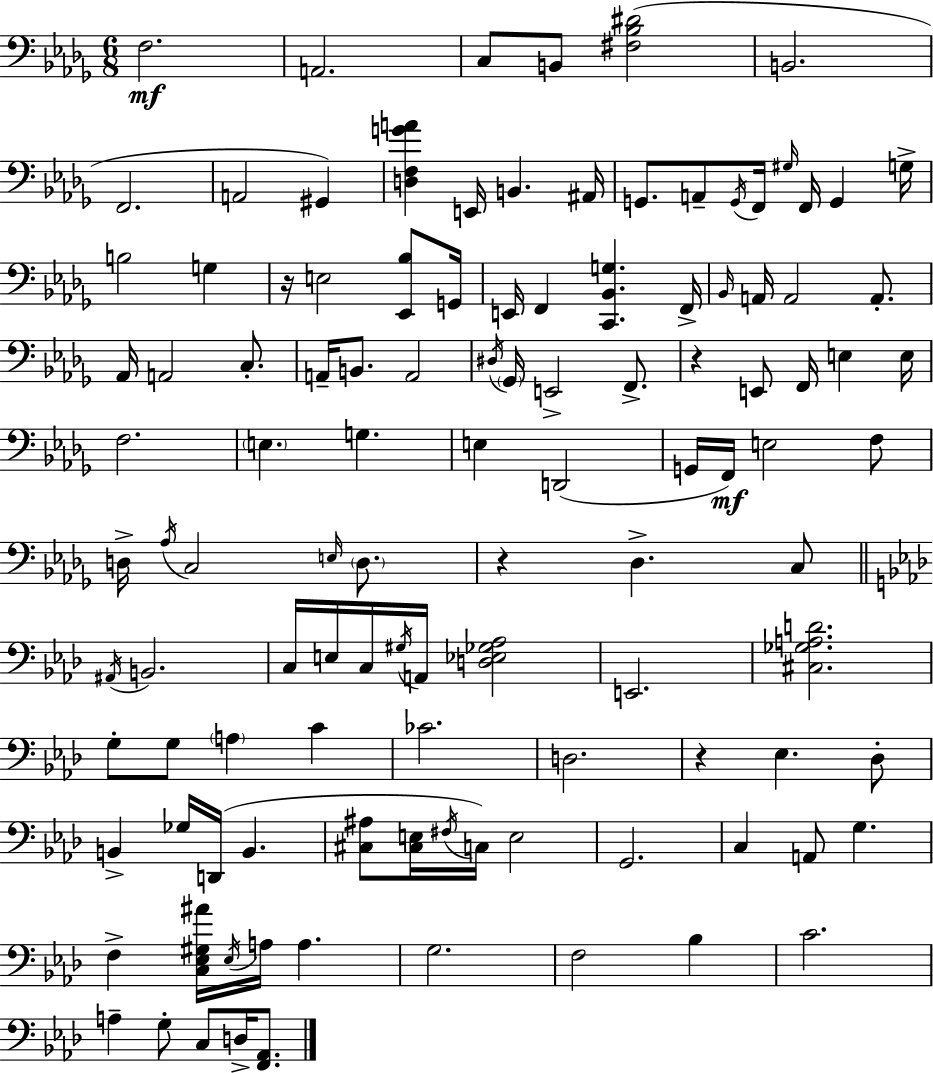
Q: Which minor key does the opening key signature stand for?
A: Bb minor